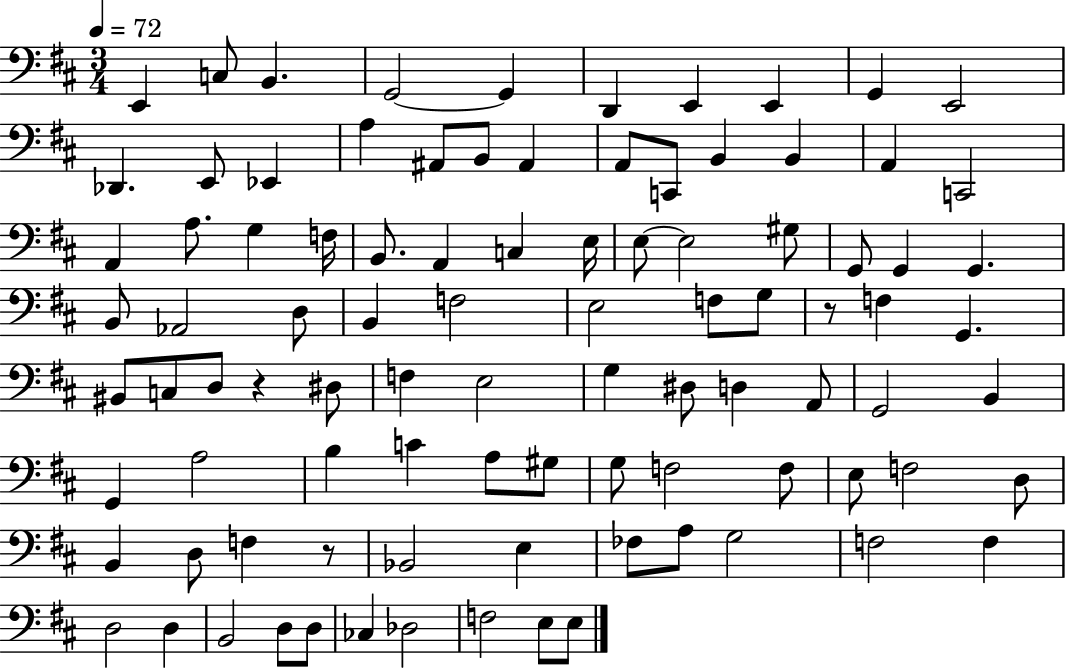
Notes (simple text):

E2/q C3/e B2/q. G2/h G2/q D2/q E2/q E2/q G2/q E2/h Db2/q. E2/e Eb2/q A3/q A#2/e B2/e A#2/q A2/e C2/e B2/q B2/q A2/q C2/h A2/q A3/e. G3/q F3/s B2/e. A2/q C3/q E3/s E3/e E3/h G#3/e G2/e G2/q G2/q. B2/e Ab2/h D3/e B2/q F3/h E3/h F3/e G3/e R/e F3/q G2/q. B#2/e C3/e D3/e R/q D#3/e F3/q E3/h G3/q D#3/e D3/q A2/e G2/h B2/q G2/q A3/h B3/q C4/q A3/e G#3/e G3/e F3/h F3/e E3/e F3/h D3/e B2/q D3/e F3/q R/e Bb2/h E3/q Fb3/e A3/e G3/h F3/h F3/q D3/h D3/q B2/h D3/e D3/e Cb3/q Db3/h F3/h E3/e E3/e